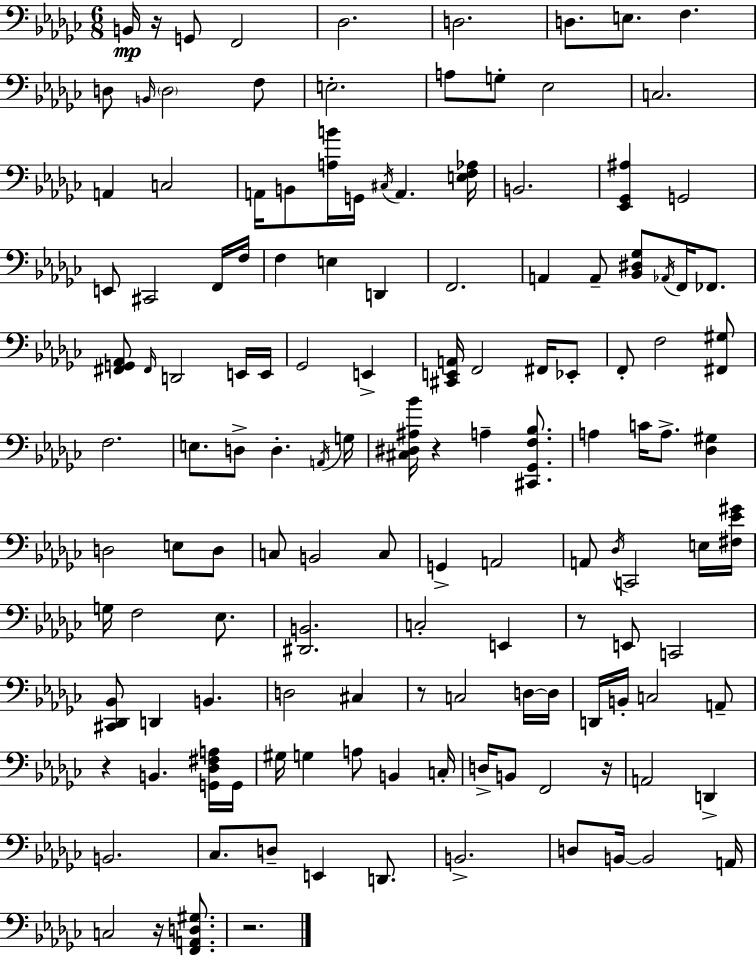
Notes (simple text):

B2/s R/s G2/e F2/h Db3/h. D3/h. D3/e. E3/e. F3/q. D3/e {B2/s} D3/h F3/e E3/h. A3/e G3/e Eb3/h C3/h. A2/q C3/h A2/s B2/e [A3,B4]/s G2/s {C#3/s} A2/q. [E3,F3,Ab3]/s B2/h. [Eb2,Gb2,A#3]/q G2/h E2/e C#2/h F2/s F3/s F3/q E3/q D2/q F2/h. A2/q A2/e [Bb2,D#3,Gb3]/e {Ab2/s} F2/s Fb2/e. [F#2,G2,Ab2]/e {F#2/s} D2/h E2/s E2/s Gb2/h E2/q [C#2,E2,A2]/s F2/h F#2/s Eb2/e F2/e F3/h [F#2,G#3]/e F3/h. E3/e. D3/e D3/q. {A2/s} G3/s [C#3,D#3,A#3,Bb4]/s R/q A3/q [C#2,Gb2,F3,Bb3]/e. A3/q C4/s A3/e. [Db3,G#3]/q D3/h E3/e D3/e C3/e B2/h C3/e G2/q A2/h A2/e {Db3/s} C2/h E3/s [F#3,Eb4,G#4]/s G3/s F3/h Eb3/e. [D#2,B2]/h. C3/h E2/q R/e E2/e C2/h [C#2,Db2,Bb2]/e D2/q B2/q. D3/h C#3/q R/e C3/h D3/s D3/s D2/s B2/s C3/h A2/e R/q B2/q. [G2,Db3,F#3,A3]/s G2/s G#3/s G3/q A3/e B2/q C3/s D3/s B2/e F2/h R/s A2/h D2/q B2/h. Cb3/e. D3/e E2/q D2/e. B2/h. D3/e B2/s B2/h A2/s C3/h R/s [F2,A2,D3,G#3]/e. R/h.